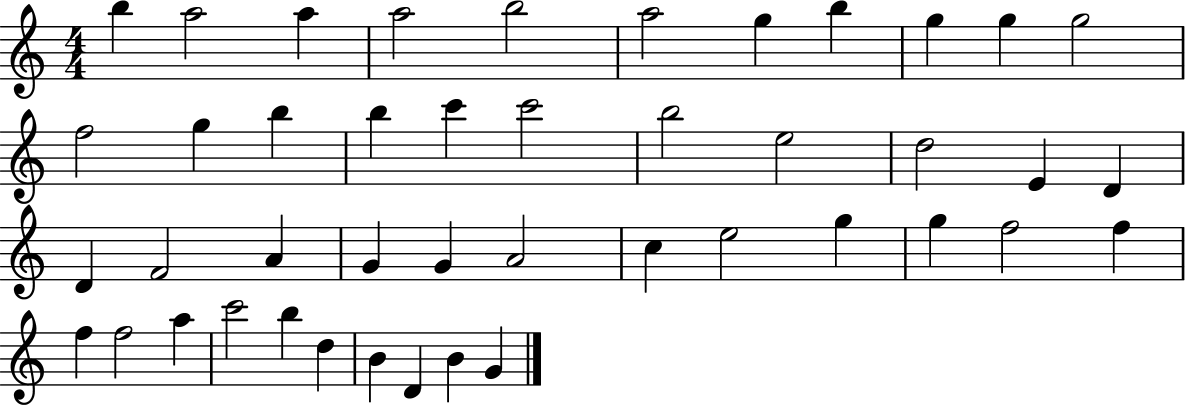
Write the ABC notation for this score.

X:1
T:
M:4/4
L:1/8
K:C
b2 a4 a2 | a4 b4 | a4 g2 b2 | g2 g2 g4 |
f4 g2 b2 | b2 c'2 c'4 | b4 e4 | d4 E2 D2 |
D2 F4 A2 | G2 G2 A4 | c2 e4 g2 | g2 f4 f2 |
f2 f4 a2 | c'4 b2 d2 | B2 D2 B2 G2 |]